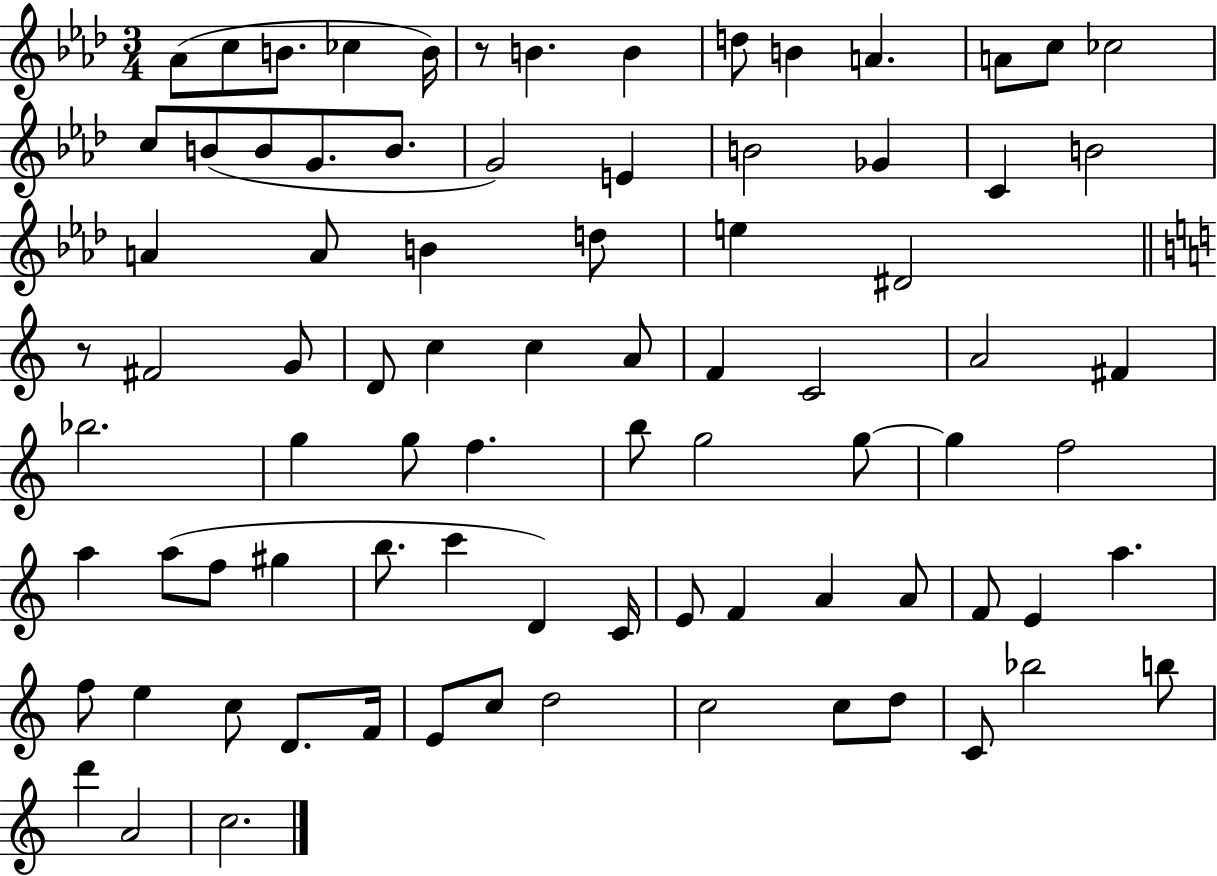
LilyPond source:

{
  \clef treble
  \numericTimeSignature
  \time 3/4
  \key aes \major
  aes'8( c''8 b'8. ces''4 b'16) | r8 b'4. b'4 | d''8 b'4 a'4. | a'8 c''8 ces''2 | \break c''8 b'8( b'8 g'8. b'8. | g'2) e'4 | b'2 ges'4 | c'4 b'2 | \break a'4 a'8 b'4 d''8 | e''4 dis'2 | \bar "||" \break \key c \major r8 fis'2 g'8 | d'8 c''4 c''4 a'8 | f'4 c'2 | a'2 fis'4 | \break bes''2. | g''4 g''8 f''4. | b''8 g''2 g''8~ | g''4 f''2 | \break a''4 a''8( f''8 gis''4 | b''8. c'''4 d'4) c'16 | e'8 f'4 a'4 a'8 | f'8 e'4 a''4. | \break f''8 e''4 c''8 d'8. f'16 | e'8 c''8 d''2 | c''2 c''8 d''8 | c'8 bes''2 b''8 | \break d'''4 a'2 | c''2. | \bar "|."
}